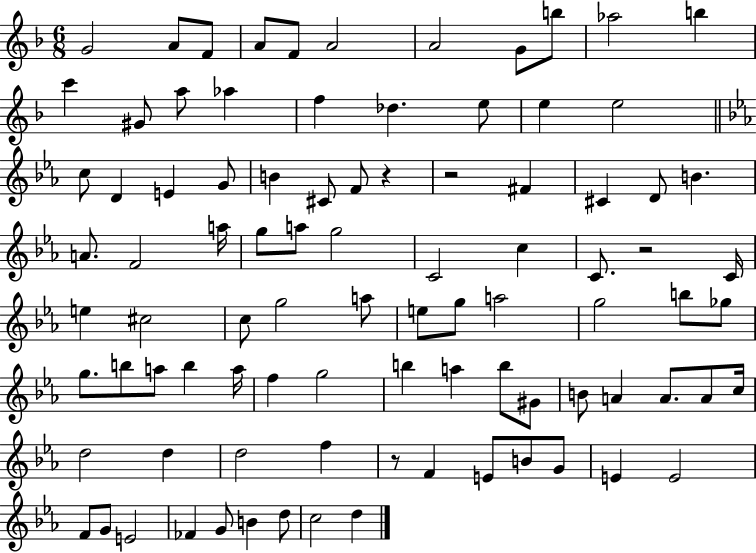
{
  \clef treble
  \numericTimeSignature
  \time 6/8
  \key f \major
  g'2 a'8 f'8 | a'8 f'8 a'2 | a'2 g'8 b''8 | aes''2 b''4 | \break c'''4 gis'8 a''8 aes''4 | f''4 des''4. e''8 | e''4 e''2 | \bar "||" \break \key ees \major c''8 d'4 e'4 g'8 | b'4 cis'8 f'8 r4 | r2 fis'4 | cis'4 d'8 b'4. | \break a'8. f'2 a''16 | g''8 a''8 g''2 | c'2 c''4 | c'8. r2 c'16 | \break e''4 cis''2 | c''8 g''2 a''8 | e''8 g''8 a''2 | g''2 b''8 ges''8 | \break g''8. b''8 a''8 b''4 a''16 | f''4 g''2 | b''4 a''4 b''8 gis'8 | b'8 a'4 a'8. a'8 c''16 | \break d''2 d''4 | d''2 f''4 | r8 f'4 e'8 b'8 g'8 | e'4 e'2 | \break f'8 g'8 e'2 | fes'4 g'8 b'4 d''8 | c''2 d''4 | \bar "|."
}